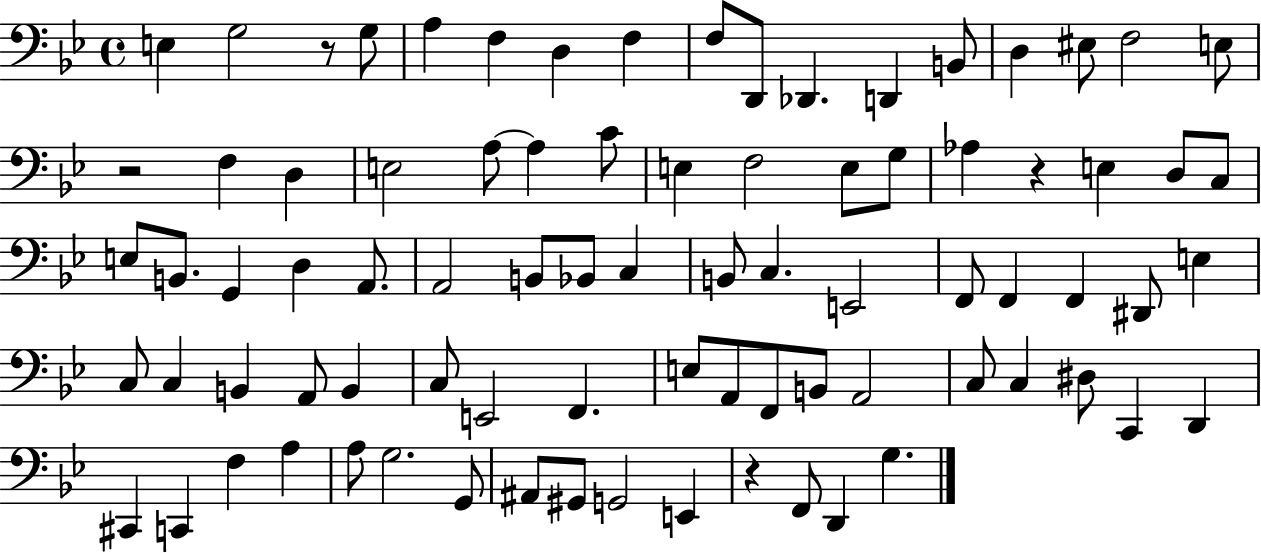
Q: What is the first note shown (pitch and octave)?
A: E3